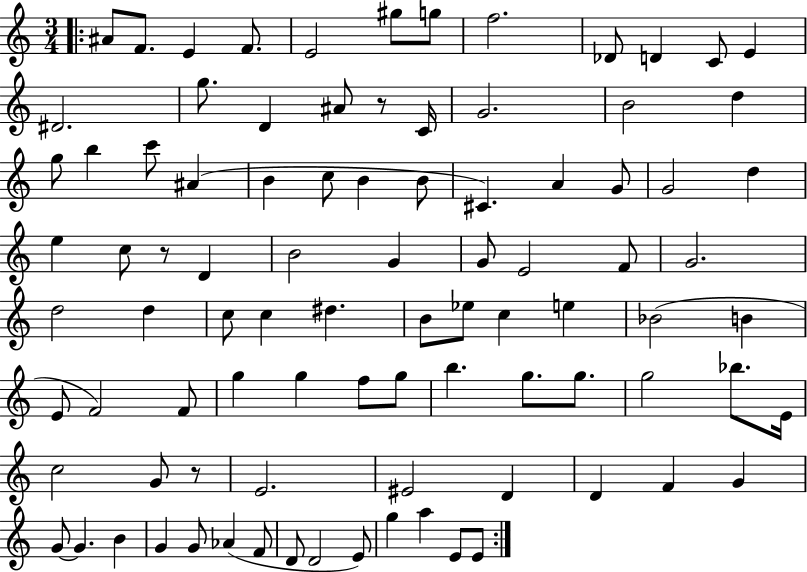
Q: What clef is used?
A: treble